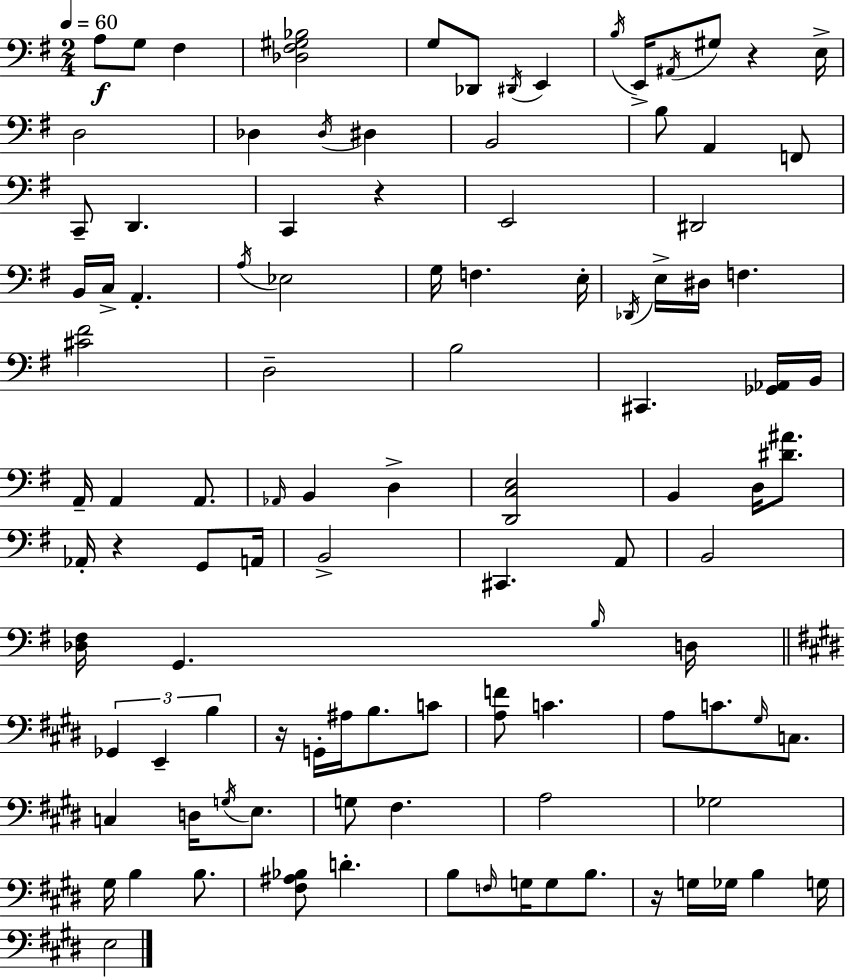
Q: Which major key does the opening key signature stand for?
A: G major